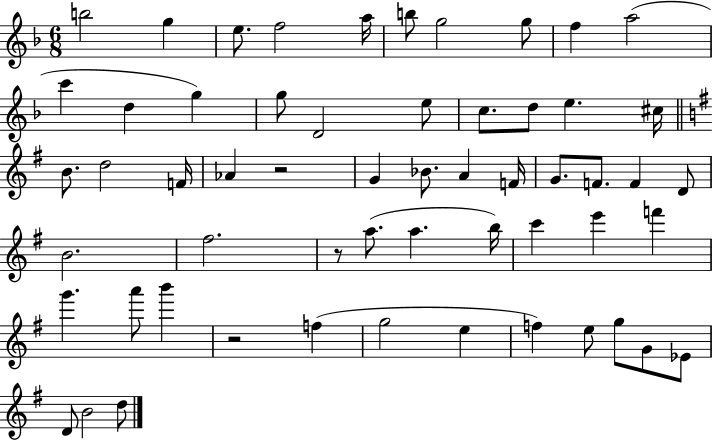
X:1
T:
M:6/8
L:1/8
K:F
=b4 g2 | e3/2 f4 a/2 | =b g4 g | f2 (a4 |
c'2 d2 g2) | g D4 e | c3/2 d e3 ^c/2 ||
K:G
B3/2 d4 =F/2 | _A2 z4 | G2 _B3/2 A2 =F/2 | G3/2 =F3/2 =F2 D |
B6 | f6 | z (a3/2 a3 b/2) | c'2 e'2 =f'2 |
g'3 a' b'2 | z4 (=f2 | g4 e2 | =f2) e g G _E |
D B4 d |]